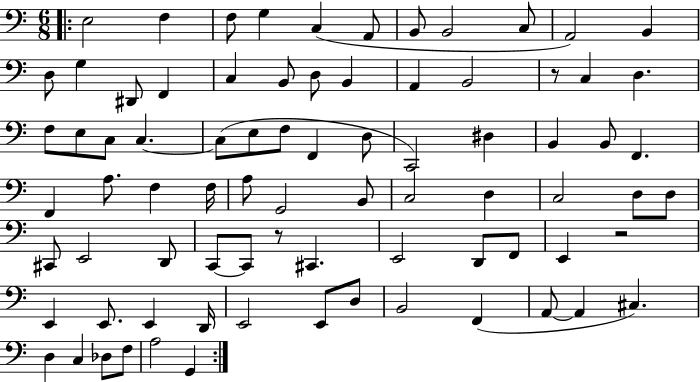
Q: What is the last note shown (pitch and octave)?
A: G2